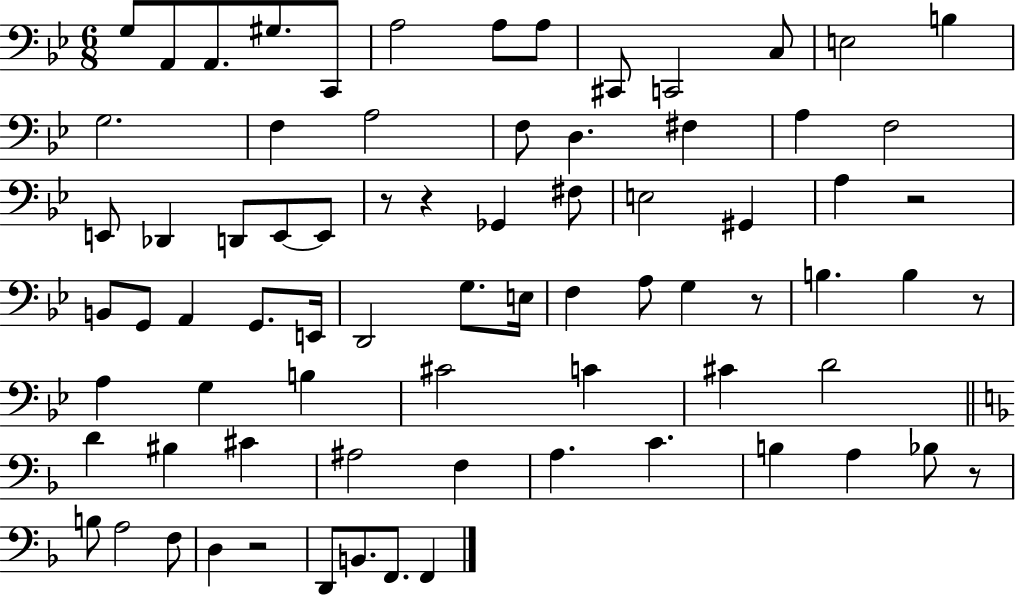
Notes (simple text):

G3/e A2/e A2/e. G#3/e. C2/e A3/h A3/e A3/e C#2/e C2/h C3/e E3/h B3/q G3/h. F3/q A3/h F3/e D3/q. F#3/q A3/q F3/h E2/e Db2/q D2/e E2/e E2/e R/e R/q Gb2/q F#3/e E3/h G#2/q A3/q R/h B2/e G2/e A2/q G2/e. E2/s D2/h G3/e. E3/s F3/q A3/e G3/q R/e B3/q. B3/q R/e A3/q G3/q B3/q C#4/h C4/q C#4/q D4/h D4/q B#3/q C#4/q A#3/h F3/q A3/q. C4/q. B3/q A3/q Bb3/e R/e B3/e A3/h F3/e D3/q R/h D2/e B2/e. F2/e. F2/q